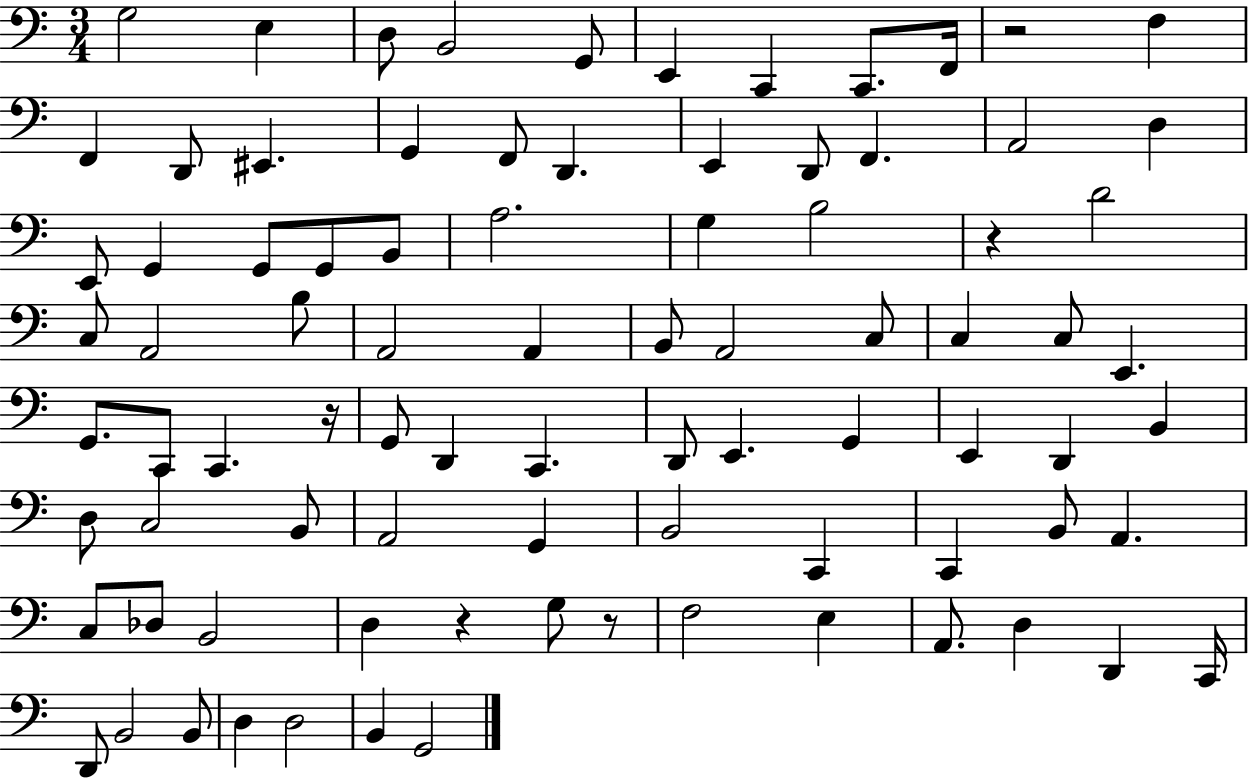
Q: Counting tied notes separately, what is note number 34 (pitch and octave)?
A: A2